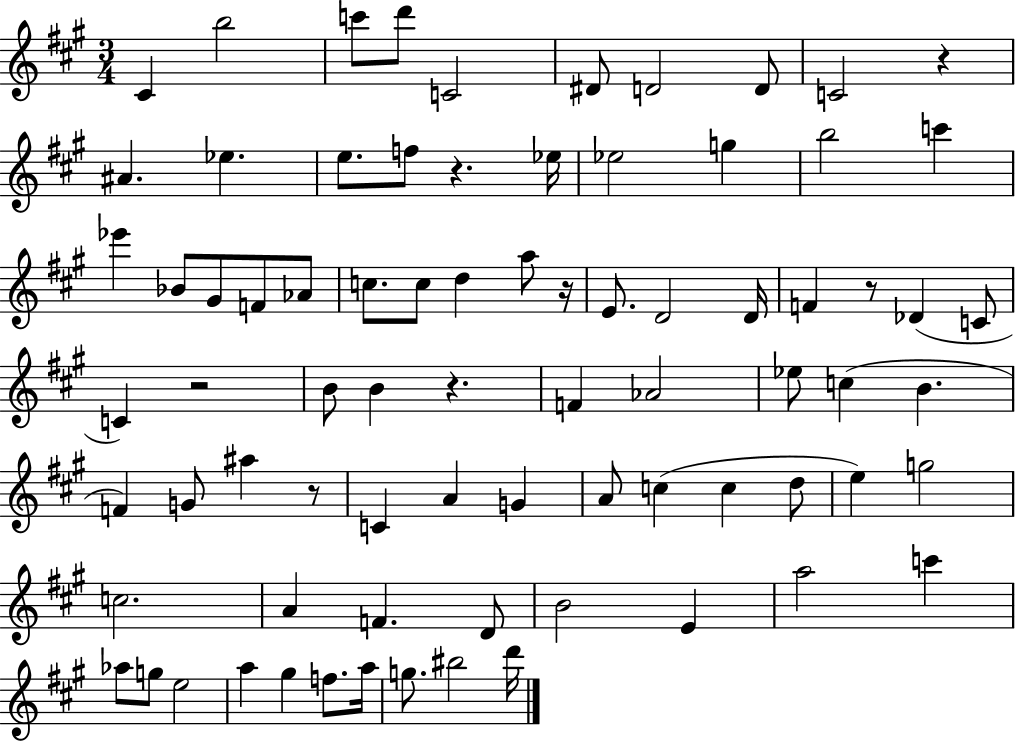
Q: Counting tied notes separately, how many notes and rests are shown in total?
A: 78